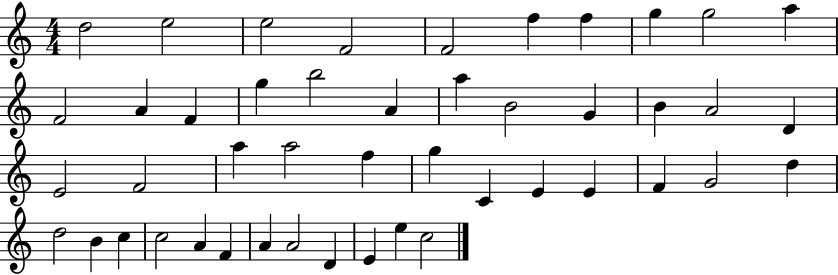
X:1
T:
M:4/4
L:1/8
K:C
d4 e4 | e4 F4 | F4 f2 f2 | g2 g4 a2 |
F4 A2 F2 | g2 b4 A2 | a2 B4 G2 | B2 A4 D2 |
E4 F4 | a2 a4 f2 | g2 C2 E2 E2 | F2 G4 d2 |
d4 B2 c2 | c4 A2 F2 | A2 A4 D2 | E2 e2 c4 |]